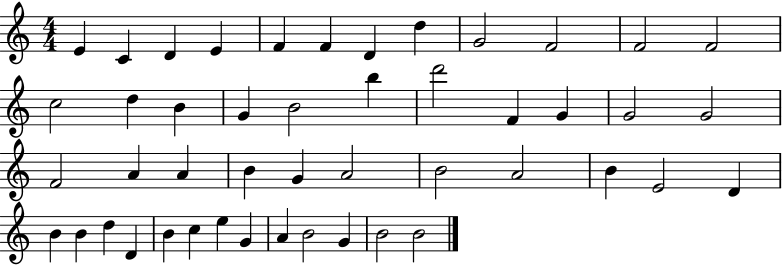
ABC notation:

X:1
T:
M:4/4
L:1/8
K:C
E2 C2 D2 E2 | F2 F2 D2 d2 | G4 F4 | F4 F4 |
c4 d2 B2 | G2 B4 b2 | d'4 F2 G2 | G4 G4 |
F4 A2 A2 | B2 G2 A4 | B4 A4 | B2 E4 D2 |
B2 B2 d2 D2 | B2 c2 e2 G2 | A2 B4 G2 | B4 B4 |]